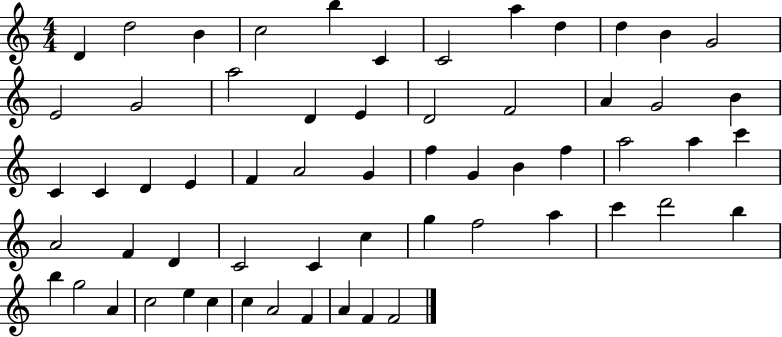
X:1
T:
M:4/4
L:1/8
K:C
D2 d4 B2 | c4 b2 C2 | C4 a2 d2 | d2 B2 G4 |
E4 G4 | a4 D2 E2 | D4 F4 | A2 G4 B2 |
C2 C2 D2 E2 | F2 A4 G2 | f2 G2 B2 f2 | a4 a2 c'2 |
A4 F2 D2 | C4 C2 c2 | g2 f4 a2 | c'2 d'4 b2 |
b2 g4 A2 | c4 e2 c2 | c2 A4 F2 | A2 F2 F4 |]